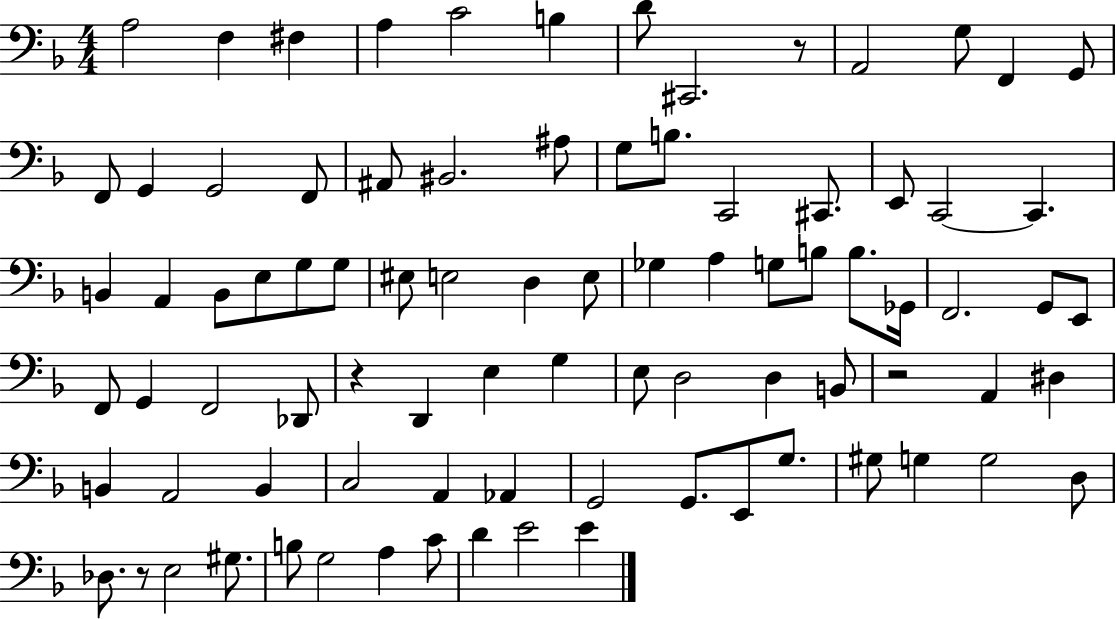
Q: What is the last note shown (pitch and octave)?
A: E4